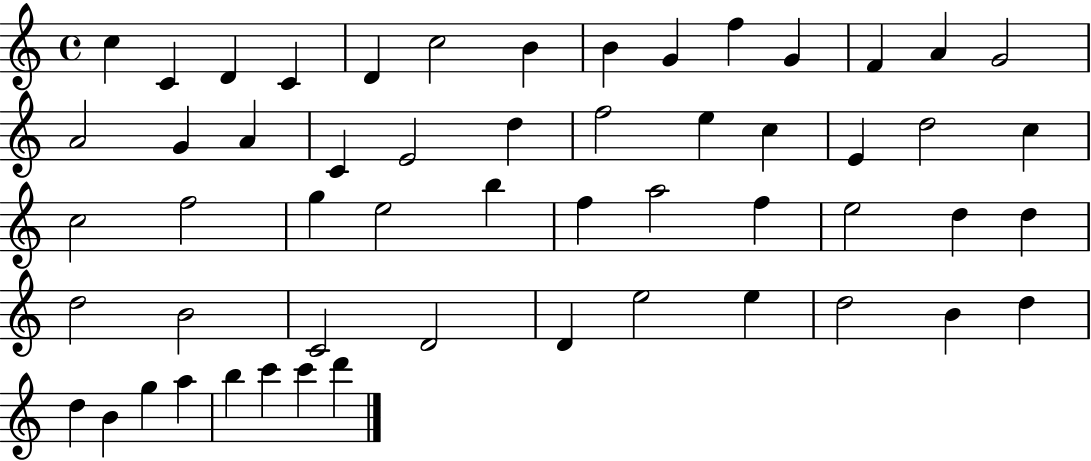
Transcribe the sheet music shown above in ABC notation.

X:1
T:
M:C
L:1/8
K:C
c2 C2 D2 C2 | D2 c4 B2 | B2 G2 f2 G2 | F2 A2 G4 |
A4 G2 A2 | C2 E4 d2 | f4 e2 c2 | E2 d4 c2 |
c4 f4 | g2 e4 b2 | f2 a4 f2 | e4 d2 d2 |
d4 B4 | C4 D4 | D2 e4 e2 | d4 B2 d2 |
d2 B2 g2 a2 | b2 c'2 c'2 d'2 |]